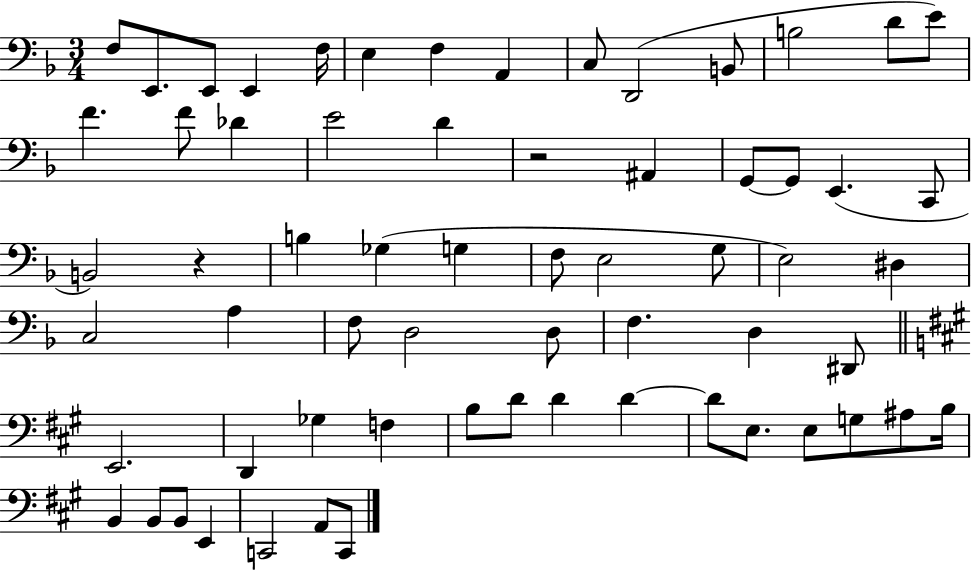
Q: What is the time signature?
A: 3/4